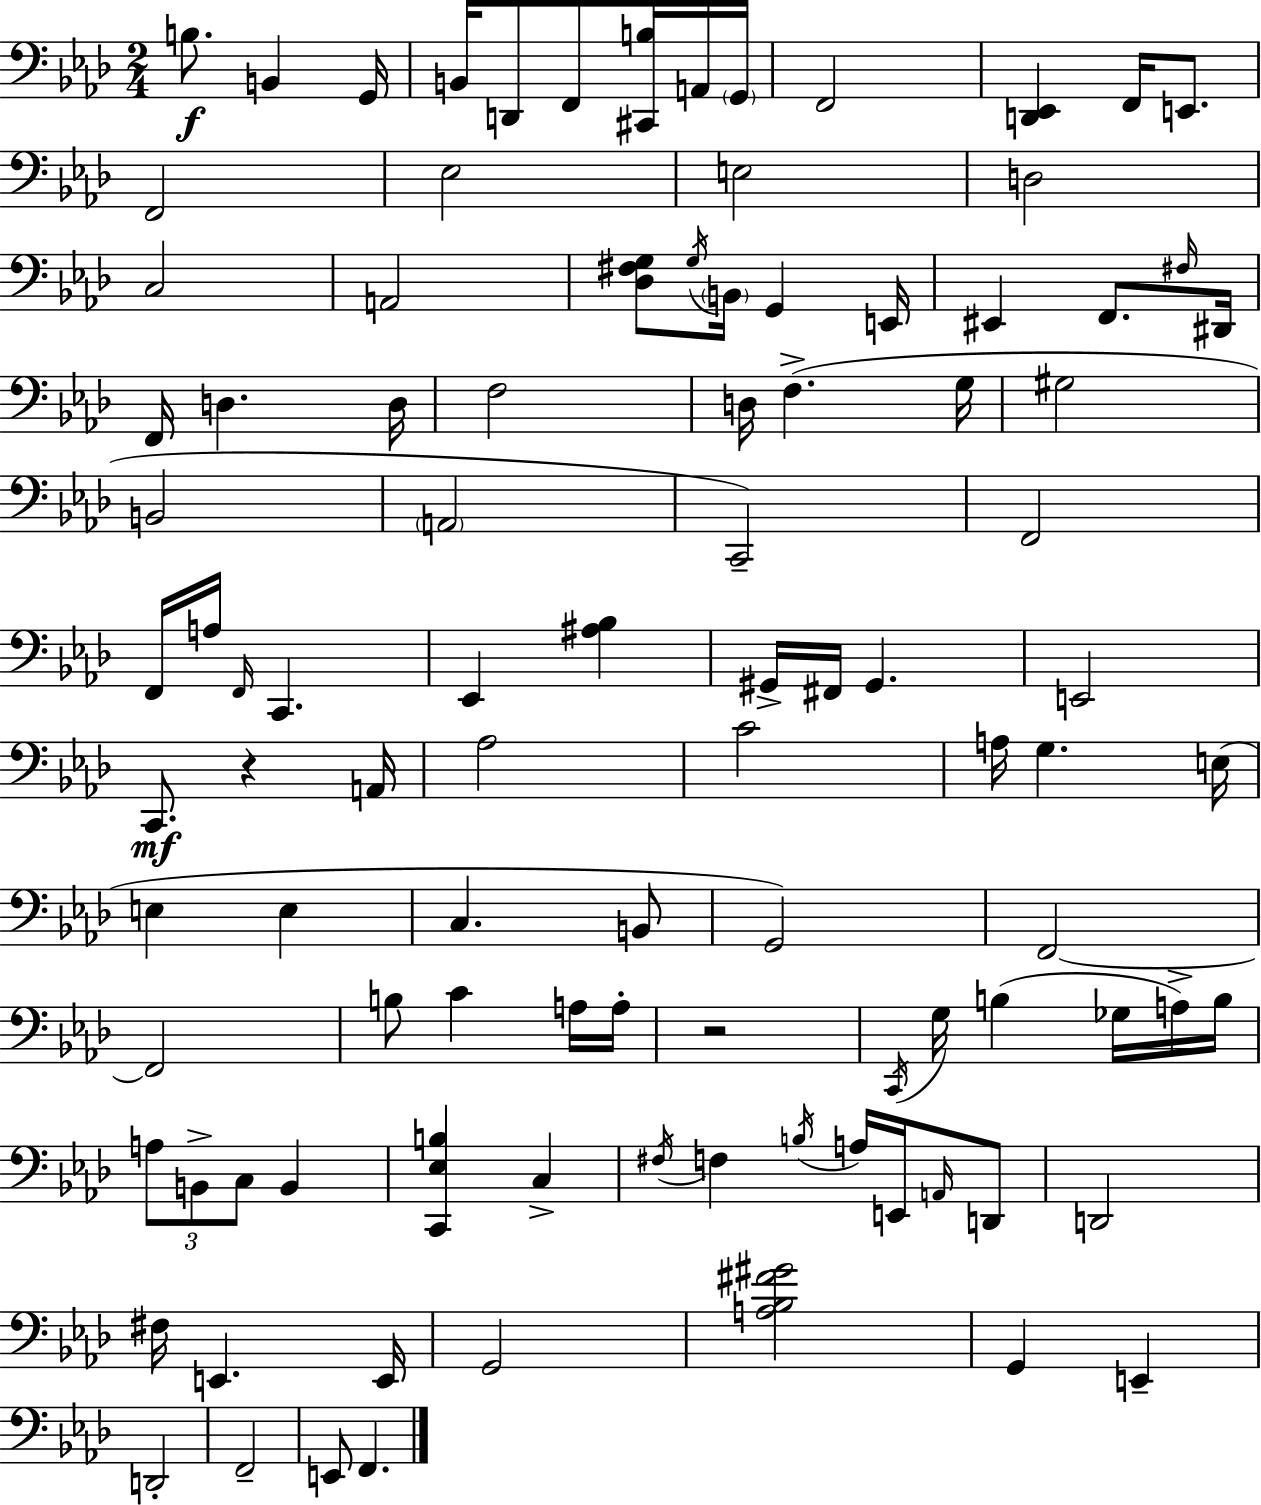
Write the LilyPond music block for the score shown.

{
  \clef bass
  \numericTimeSignature
  \time 2/4
  \key f \minor
  b8.\f b,4 g,16 | b,16 d,8 f,8 <cis, b>16 a,16 \parenthesize g,16 | f,2 | <d, ees,>4 f,16 e,8. | \break f,2 | ees2 | e2 | d2 | \break c2 | a,2 | <des fis g>8 \acciaccatura { g16 } \parenthesize b,16 g,4 e,16 | eis,4 f,8. \grace { fis16 } dis,16 | \break f,16 d4. d16 | f2 | d16 f4.->( g16 | gis2 | \break b,2 | \parenthesize a,2 | c,2--) | f,2 | \break f,16 a16 \grace { f,16 } c,4. | ees,4 <ais bes>4 | gis,16-> fis,16 gis,4. | e,2 | \break c,8.\mf r4 a,16 | aes2 | c'2 | a16 g4. e16( | \break e4 e4 | c4. b,8 | g,2) | f,2~ | \break f,2 | b8 c'4 a16 a16-. | r2 | \acciaccatura { c,16 } g16 b4( ges16 a16->) b16 | \break \tuplet 3/2 { a8 b,8-> c8 } b,4 | <c, ees b>4 c4-> | \acciaccatura { fis16 } f4 \acciaccatura { b16 } a16 e,16 \grace { a,16 } d,8 | d,2 | \break fis16 e,4. e,16 | g,2 | <a bes fis' gis'>2 | g,4 e,4-- | \break d,2-. | f,2-- | e,8 f,4. | \bar "|."
}